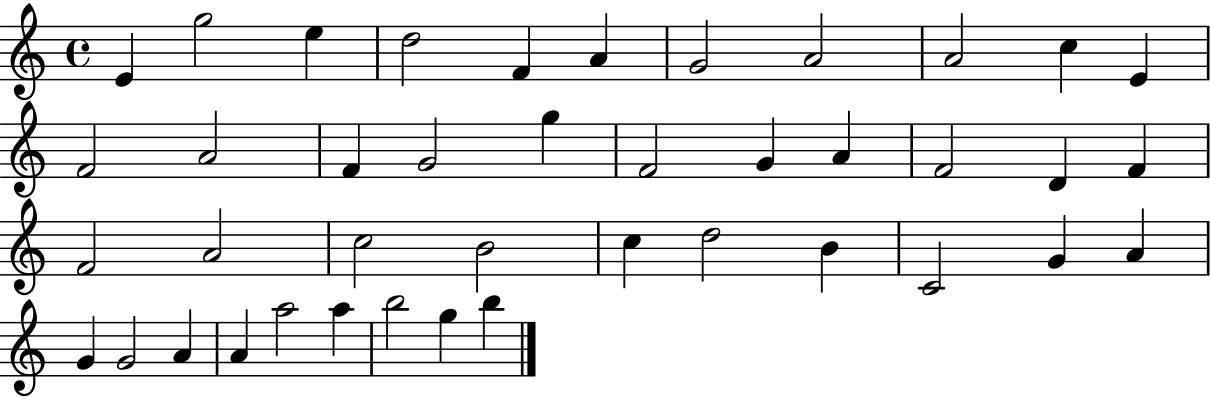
X:1
T:
M:C
L:1/8
K:C
E2 g4 e2 | d4 F2 A2 | G4 A4 | A4 c2 E2 |
F4 A4 | F2 G4 g2 | F4 G2 A2 | F4 D2 F2 |
F4 A4 | c4 B4 | c2 d4 B2 | C4 G2 A2 |
G2 G4 A2 | A2 a4 a2 | b4 g2 b2 |]